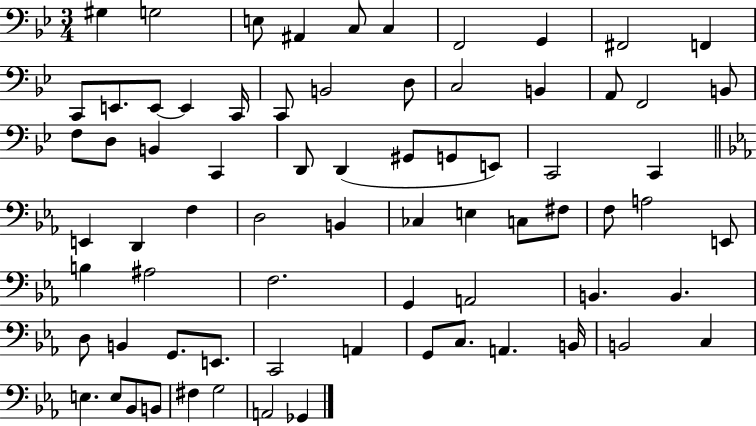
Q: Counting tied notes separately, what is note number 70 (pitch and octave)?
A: F#3